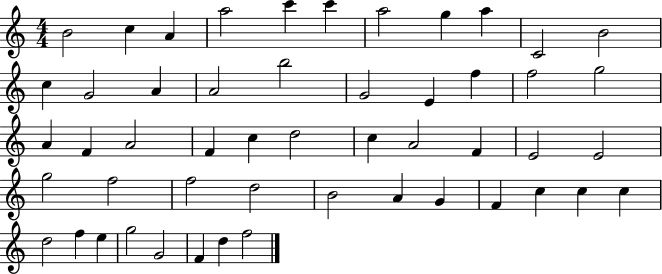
B4/h C5/q A4/q A5/h C6/q C6/q A5/h G5/q A5/q C4/h B4/h C5/q G4/h A4/q A4/h B5/h G4/h E4/q F5/q F5/h G5/h A4/q F4/q A4/h F4/q C5/q D5/h C5/q A4/h F4/q E4/h E4/h G5/h F5/h F5/h D5/h B4/h A4/q G4/q F4/q C5/q C5/q C5/q D5/h F5/q E5/q G5/h G4/h F4/q D5/q F5/h